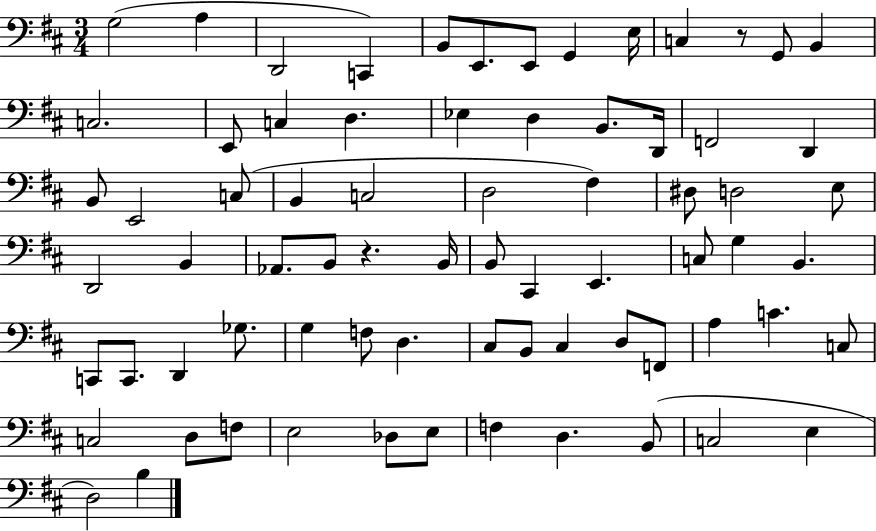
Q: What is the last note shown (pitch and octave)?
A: B3